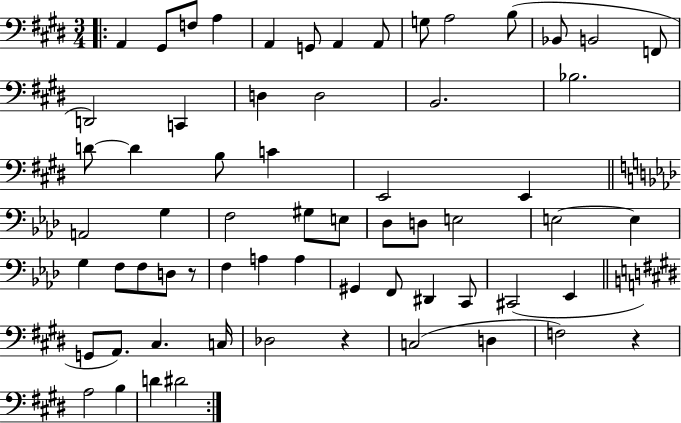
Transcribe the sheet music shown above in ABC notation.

X:1
T:
M:3/4
L:1/8
K:E clef=bass
|: A,,2 G,, =F, A,2 | A,,2 =G,, A,,2 A,, | =G, A,4 (B, | _B,, =B,,4 =F,, |
=D,,4) =C,,2 | =D,2 =D,4 | B,,6 | _B,6 |
=D- =D2 B, =C2 | E,,4 E,,2 ||
K:Fm clef=bass
=A,,4 G,2 | F,4 ^G, =E, | D, =D, =E,4 | =E,4- =E,2 |
G,2 F, F, =D, z | F,2 =A,2 =A,2 | ^G,,2 F,, ^D,,2 C,, | (^C,,4 E,,2 ||
K:E clef=bass
=G,, A,,3/2) C,3 =C,/2 | _D,4 z2 | (=C,4 =D,2 | =F,4) z2 |
A,4 B,2 | =D2 ^D4 :|